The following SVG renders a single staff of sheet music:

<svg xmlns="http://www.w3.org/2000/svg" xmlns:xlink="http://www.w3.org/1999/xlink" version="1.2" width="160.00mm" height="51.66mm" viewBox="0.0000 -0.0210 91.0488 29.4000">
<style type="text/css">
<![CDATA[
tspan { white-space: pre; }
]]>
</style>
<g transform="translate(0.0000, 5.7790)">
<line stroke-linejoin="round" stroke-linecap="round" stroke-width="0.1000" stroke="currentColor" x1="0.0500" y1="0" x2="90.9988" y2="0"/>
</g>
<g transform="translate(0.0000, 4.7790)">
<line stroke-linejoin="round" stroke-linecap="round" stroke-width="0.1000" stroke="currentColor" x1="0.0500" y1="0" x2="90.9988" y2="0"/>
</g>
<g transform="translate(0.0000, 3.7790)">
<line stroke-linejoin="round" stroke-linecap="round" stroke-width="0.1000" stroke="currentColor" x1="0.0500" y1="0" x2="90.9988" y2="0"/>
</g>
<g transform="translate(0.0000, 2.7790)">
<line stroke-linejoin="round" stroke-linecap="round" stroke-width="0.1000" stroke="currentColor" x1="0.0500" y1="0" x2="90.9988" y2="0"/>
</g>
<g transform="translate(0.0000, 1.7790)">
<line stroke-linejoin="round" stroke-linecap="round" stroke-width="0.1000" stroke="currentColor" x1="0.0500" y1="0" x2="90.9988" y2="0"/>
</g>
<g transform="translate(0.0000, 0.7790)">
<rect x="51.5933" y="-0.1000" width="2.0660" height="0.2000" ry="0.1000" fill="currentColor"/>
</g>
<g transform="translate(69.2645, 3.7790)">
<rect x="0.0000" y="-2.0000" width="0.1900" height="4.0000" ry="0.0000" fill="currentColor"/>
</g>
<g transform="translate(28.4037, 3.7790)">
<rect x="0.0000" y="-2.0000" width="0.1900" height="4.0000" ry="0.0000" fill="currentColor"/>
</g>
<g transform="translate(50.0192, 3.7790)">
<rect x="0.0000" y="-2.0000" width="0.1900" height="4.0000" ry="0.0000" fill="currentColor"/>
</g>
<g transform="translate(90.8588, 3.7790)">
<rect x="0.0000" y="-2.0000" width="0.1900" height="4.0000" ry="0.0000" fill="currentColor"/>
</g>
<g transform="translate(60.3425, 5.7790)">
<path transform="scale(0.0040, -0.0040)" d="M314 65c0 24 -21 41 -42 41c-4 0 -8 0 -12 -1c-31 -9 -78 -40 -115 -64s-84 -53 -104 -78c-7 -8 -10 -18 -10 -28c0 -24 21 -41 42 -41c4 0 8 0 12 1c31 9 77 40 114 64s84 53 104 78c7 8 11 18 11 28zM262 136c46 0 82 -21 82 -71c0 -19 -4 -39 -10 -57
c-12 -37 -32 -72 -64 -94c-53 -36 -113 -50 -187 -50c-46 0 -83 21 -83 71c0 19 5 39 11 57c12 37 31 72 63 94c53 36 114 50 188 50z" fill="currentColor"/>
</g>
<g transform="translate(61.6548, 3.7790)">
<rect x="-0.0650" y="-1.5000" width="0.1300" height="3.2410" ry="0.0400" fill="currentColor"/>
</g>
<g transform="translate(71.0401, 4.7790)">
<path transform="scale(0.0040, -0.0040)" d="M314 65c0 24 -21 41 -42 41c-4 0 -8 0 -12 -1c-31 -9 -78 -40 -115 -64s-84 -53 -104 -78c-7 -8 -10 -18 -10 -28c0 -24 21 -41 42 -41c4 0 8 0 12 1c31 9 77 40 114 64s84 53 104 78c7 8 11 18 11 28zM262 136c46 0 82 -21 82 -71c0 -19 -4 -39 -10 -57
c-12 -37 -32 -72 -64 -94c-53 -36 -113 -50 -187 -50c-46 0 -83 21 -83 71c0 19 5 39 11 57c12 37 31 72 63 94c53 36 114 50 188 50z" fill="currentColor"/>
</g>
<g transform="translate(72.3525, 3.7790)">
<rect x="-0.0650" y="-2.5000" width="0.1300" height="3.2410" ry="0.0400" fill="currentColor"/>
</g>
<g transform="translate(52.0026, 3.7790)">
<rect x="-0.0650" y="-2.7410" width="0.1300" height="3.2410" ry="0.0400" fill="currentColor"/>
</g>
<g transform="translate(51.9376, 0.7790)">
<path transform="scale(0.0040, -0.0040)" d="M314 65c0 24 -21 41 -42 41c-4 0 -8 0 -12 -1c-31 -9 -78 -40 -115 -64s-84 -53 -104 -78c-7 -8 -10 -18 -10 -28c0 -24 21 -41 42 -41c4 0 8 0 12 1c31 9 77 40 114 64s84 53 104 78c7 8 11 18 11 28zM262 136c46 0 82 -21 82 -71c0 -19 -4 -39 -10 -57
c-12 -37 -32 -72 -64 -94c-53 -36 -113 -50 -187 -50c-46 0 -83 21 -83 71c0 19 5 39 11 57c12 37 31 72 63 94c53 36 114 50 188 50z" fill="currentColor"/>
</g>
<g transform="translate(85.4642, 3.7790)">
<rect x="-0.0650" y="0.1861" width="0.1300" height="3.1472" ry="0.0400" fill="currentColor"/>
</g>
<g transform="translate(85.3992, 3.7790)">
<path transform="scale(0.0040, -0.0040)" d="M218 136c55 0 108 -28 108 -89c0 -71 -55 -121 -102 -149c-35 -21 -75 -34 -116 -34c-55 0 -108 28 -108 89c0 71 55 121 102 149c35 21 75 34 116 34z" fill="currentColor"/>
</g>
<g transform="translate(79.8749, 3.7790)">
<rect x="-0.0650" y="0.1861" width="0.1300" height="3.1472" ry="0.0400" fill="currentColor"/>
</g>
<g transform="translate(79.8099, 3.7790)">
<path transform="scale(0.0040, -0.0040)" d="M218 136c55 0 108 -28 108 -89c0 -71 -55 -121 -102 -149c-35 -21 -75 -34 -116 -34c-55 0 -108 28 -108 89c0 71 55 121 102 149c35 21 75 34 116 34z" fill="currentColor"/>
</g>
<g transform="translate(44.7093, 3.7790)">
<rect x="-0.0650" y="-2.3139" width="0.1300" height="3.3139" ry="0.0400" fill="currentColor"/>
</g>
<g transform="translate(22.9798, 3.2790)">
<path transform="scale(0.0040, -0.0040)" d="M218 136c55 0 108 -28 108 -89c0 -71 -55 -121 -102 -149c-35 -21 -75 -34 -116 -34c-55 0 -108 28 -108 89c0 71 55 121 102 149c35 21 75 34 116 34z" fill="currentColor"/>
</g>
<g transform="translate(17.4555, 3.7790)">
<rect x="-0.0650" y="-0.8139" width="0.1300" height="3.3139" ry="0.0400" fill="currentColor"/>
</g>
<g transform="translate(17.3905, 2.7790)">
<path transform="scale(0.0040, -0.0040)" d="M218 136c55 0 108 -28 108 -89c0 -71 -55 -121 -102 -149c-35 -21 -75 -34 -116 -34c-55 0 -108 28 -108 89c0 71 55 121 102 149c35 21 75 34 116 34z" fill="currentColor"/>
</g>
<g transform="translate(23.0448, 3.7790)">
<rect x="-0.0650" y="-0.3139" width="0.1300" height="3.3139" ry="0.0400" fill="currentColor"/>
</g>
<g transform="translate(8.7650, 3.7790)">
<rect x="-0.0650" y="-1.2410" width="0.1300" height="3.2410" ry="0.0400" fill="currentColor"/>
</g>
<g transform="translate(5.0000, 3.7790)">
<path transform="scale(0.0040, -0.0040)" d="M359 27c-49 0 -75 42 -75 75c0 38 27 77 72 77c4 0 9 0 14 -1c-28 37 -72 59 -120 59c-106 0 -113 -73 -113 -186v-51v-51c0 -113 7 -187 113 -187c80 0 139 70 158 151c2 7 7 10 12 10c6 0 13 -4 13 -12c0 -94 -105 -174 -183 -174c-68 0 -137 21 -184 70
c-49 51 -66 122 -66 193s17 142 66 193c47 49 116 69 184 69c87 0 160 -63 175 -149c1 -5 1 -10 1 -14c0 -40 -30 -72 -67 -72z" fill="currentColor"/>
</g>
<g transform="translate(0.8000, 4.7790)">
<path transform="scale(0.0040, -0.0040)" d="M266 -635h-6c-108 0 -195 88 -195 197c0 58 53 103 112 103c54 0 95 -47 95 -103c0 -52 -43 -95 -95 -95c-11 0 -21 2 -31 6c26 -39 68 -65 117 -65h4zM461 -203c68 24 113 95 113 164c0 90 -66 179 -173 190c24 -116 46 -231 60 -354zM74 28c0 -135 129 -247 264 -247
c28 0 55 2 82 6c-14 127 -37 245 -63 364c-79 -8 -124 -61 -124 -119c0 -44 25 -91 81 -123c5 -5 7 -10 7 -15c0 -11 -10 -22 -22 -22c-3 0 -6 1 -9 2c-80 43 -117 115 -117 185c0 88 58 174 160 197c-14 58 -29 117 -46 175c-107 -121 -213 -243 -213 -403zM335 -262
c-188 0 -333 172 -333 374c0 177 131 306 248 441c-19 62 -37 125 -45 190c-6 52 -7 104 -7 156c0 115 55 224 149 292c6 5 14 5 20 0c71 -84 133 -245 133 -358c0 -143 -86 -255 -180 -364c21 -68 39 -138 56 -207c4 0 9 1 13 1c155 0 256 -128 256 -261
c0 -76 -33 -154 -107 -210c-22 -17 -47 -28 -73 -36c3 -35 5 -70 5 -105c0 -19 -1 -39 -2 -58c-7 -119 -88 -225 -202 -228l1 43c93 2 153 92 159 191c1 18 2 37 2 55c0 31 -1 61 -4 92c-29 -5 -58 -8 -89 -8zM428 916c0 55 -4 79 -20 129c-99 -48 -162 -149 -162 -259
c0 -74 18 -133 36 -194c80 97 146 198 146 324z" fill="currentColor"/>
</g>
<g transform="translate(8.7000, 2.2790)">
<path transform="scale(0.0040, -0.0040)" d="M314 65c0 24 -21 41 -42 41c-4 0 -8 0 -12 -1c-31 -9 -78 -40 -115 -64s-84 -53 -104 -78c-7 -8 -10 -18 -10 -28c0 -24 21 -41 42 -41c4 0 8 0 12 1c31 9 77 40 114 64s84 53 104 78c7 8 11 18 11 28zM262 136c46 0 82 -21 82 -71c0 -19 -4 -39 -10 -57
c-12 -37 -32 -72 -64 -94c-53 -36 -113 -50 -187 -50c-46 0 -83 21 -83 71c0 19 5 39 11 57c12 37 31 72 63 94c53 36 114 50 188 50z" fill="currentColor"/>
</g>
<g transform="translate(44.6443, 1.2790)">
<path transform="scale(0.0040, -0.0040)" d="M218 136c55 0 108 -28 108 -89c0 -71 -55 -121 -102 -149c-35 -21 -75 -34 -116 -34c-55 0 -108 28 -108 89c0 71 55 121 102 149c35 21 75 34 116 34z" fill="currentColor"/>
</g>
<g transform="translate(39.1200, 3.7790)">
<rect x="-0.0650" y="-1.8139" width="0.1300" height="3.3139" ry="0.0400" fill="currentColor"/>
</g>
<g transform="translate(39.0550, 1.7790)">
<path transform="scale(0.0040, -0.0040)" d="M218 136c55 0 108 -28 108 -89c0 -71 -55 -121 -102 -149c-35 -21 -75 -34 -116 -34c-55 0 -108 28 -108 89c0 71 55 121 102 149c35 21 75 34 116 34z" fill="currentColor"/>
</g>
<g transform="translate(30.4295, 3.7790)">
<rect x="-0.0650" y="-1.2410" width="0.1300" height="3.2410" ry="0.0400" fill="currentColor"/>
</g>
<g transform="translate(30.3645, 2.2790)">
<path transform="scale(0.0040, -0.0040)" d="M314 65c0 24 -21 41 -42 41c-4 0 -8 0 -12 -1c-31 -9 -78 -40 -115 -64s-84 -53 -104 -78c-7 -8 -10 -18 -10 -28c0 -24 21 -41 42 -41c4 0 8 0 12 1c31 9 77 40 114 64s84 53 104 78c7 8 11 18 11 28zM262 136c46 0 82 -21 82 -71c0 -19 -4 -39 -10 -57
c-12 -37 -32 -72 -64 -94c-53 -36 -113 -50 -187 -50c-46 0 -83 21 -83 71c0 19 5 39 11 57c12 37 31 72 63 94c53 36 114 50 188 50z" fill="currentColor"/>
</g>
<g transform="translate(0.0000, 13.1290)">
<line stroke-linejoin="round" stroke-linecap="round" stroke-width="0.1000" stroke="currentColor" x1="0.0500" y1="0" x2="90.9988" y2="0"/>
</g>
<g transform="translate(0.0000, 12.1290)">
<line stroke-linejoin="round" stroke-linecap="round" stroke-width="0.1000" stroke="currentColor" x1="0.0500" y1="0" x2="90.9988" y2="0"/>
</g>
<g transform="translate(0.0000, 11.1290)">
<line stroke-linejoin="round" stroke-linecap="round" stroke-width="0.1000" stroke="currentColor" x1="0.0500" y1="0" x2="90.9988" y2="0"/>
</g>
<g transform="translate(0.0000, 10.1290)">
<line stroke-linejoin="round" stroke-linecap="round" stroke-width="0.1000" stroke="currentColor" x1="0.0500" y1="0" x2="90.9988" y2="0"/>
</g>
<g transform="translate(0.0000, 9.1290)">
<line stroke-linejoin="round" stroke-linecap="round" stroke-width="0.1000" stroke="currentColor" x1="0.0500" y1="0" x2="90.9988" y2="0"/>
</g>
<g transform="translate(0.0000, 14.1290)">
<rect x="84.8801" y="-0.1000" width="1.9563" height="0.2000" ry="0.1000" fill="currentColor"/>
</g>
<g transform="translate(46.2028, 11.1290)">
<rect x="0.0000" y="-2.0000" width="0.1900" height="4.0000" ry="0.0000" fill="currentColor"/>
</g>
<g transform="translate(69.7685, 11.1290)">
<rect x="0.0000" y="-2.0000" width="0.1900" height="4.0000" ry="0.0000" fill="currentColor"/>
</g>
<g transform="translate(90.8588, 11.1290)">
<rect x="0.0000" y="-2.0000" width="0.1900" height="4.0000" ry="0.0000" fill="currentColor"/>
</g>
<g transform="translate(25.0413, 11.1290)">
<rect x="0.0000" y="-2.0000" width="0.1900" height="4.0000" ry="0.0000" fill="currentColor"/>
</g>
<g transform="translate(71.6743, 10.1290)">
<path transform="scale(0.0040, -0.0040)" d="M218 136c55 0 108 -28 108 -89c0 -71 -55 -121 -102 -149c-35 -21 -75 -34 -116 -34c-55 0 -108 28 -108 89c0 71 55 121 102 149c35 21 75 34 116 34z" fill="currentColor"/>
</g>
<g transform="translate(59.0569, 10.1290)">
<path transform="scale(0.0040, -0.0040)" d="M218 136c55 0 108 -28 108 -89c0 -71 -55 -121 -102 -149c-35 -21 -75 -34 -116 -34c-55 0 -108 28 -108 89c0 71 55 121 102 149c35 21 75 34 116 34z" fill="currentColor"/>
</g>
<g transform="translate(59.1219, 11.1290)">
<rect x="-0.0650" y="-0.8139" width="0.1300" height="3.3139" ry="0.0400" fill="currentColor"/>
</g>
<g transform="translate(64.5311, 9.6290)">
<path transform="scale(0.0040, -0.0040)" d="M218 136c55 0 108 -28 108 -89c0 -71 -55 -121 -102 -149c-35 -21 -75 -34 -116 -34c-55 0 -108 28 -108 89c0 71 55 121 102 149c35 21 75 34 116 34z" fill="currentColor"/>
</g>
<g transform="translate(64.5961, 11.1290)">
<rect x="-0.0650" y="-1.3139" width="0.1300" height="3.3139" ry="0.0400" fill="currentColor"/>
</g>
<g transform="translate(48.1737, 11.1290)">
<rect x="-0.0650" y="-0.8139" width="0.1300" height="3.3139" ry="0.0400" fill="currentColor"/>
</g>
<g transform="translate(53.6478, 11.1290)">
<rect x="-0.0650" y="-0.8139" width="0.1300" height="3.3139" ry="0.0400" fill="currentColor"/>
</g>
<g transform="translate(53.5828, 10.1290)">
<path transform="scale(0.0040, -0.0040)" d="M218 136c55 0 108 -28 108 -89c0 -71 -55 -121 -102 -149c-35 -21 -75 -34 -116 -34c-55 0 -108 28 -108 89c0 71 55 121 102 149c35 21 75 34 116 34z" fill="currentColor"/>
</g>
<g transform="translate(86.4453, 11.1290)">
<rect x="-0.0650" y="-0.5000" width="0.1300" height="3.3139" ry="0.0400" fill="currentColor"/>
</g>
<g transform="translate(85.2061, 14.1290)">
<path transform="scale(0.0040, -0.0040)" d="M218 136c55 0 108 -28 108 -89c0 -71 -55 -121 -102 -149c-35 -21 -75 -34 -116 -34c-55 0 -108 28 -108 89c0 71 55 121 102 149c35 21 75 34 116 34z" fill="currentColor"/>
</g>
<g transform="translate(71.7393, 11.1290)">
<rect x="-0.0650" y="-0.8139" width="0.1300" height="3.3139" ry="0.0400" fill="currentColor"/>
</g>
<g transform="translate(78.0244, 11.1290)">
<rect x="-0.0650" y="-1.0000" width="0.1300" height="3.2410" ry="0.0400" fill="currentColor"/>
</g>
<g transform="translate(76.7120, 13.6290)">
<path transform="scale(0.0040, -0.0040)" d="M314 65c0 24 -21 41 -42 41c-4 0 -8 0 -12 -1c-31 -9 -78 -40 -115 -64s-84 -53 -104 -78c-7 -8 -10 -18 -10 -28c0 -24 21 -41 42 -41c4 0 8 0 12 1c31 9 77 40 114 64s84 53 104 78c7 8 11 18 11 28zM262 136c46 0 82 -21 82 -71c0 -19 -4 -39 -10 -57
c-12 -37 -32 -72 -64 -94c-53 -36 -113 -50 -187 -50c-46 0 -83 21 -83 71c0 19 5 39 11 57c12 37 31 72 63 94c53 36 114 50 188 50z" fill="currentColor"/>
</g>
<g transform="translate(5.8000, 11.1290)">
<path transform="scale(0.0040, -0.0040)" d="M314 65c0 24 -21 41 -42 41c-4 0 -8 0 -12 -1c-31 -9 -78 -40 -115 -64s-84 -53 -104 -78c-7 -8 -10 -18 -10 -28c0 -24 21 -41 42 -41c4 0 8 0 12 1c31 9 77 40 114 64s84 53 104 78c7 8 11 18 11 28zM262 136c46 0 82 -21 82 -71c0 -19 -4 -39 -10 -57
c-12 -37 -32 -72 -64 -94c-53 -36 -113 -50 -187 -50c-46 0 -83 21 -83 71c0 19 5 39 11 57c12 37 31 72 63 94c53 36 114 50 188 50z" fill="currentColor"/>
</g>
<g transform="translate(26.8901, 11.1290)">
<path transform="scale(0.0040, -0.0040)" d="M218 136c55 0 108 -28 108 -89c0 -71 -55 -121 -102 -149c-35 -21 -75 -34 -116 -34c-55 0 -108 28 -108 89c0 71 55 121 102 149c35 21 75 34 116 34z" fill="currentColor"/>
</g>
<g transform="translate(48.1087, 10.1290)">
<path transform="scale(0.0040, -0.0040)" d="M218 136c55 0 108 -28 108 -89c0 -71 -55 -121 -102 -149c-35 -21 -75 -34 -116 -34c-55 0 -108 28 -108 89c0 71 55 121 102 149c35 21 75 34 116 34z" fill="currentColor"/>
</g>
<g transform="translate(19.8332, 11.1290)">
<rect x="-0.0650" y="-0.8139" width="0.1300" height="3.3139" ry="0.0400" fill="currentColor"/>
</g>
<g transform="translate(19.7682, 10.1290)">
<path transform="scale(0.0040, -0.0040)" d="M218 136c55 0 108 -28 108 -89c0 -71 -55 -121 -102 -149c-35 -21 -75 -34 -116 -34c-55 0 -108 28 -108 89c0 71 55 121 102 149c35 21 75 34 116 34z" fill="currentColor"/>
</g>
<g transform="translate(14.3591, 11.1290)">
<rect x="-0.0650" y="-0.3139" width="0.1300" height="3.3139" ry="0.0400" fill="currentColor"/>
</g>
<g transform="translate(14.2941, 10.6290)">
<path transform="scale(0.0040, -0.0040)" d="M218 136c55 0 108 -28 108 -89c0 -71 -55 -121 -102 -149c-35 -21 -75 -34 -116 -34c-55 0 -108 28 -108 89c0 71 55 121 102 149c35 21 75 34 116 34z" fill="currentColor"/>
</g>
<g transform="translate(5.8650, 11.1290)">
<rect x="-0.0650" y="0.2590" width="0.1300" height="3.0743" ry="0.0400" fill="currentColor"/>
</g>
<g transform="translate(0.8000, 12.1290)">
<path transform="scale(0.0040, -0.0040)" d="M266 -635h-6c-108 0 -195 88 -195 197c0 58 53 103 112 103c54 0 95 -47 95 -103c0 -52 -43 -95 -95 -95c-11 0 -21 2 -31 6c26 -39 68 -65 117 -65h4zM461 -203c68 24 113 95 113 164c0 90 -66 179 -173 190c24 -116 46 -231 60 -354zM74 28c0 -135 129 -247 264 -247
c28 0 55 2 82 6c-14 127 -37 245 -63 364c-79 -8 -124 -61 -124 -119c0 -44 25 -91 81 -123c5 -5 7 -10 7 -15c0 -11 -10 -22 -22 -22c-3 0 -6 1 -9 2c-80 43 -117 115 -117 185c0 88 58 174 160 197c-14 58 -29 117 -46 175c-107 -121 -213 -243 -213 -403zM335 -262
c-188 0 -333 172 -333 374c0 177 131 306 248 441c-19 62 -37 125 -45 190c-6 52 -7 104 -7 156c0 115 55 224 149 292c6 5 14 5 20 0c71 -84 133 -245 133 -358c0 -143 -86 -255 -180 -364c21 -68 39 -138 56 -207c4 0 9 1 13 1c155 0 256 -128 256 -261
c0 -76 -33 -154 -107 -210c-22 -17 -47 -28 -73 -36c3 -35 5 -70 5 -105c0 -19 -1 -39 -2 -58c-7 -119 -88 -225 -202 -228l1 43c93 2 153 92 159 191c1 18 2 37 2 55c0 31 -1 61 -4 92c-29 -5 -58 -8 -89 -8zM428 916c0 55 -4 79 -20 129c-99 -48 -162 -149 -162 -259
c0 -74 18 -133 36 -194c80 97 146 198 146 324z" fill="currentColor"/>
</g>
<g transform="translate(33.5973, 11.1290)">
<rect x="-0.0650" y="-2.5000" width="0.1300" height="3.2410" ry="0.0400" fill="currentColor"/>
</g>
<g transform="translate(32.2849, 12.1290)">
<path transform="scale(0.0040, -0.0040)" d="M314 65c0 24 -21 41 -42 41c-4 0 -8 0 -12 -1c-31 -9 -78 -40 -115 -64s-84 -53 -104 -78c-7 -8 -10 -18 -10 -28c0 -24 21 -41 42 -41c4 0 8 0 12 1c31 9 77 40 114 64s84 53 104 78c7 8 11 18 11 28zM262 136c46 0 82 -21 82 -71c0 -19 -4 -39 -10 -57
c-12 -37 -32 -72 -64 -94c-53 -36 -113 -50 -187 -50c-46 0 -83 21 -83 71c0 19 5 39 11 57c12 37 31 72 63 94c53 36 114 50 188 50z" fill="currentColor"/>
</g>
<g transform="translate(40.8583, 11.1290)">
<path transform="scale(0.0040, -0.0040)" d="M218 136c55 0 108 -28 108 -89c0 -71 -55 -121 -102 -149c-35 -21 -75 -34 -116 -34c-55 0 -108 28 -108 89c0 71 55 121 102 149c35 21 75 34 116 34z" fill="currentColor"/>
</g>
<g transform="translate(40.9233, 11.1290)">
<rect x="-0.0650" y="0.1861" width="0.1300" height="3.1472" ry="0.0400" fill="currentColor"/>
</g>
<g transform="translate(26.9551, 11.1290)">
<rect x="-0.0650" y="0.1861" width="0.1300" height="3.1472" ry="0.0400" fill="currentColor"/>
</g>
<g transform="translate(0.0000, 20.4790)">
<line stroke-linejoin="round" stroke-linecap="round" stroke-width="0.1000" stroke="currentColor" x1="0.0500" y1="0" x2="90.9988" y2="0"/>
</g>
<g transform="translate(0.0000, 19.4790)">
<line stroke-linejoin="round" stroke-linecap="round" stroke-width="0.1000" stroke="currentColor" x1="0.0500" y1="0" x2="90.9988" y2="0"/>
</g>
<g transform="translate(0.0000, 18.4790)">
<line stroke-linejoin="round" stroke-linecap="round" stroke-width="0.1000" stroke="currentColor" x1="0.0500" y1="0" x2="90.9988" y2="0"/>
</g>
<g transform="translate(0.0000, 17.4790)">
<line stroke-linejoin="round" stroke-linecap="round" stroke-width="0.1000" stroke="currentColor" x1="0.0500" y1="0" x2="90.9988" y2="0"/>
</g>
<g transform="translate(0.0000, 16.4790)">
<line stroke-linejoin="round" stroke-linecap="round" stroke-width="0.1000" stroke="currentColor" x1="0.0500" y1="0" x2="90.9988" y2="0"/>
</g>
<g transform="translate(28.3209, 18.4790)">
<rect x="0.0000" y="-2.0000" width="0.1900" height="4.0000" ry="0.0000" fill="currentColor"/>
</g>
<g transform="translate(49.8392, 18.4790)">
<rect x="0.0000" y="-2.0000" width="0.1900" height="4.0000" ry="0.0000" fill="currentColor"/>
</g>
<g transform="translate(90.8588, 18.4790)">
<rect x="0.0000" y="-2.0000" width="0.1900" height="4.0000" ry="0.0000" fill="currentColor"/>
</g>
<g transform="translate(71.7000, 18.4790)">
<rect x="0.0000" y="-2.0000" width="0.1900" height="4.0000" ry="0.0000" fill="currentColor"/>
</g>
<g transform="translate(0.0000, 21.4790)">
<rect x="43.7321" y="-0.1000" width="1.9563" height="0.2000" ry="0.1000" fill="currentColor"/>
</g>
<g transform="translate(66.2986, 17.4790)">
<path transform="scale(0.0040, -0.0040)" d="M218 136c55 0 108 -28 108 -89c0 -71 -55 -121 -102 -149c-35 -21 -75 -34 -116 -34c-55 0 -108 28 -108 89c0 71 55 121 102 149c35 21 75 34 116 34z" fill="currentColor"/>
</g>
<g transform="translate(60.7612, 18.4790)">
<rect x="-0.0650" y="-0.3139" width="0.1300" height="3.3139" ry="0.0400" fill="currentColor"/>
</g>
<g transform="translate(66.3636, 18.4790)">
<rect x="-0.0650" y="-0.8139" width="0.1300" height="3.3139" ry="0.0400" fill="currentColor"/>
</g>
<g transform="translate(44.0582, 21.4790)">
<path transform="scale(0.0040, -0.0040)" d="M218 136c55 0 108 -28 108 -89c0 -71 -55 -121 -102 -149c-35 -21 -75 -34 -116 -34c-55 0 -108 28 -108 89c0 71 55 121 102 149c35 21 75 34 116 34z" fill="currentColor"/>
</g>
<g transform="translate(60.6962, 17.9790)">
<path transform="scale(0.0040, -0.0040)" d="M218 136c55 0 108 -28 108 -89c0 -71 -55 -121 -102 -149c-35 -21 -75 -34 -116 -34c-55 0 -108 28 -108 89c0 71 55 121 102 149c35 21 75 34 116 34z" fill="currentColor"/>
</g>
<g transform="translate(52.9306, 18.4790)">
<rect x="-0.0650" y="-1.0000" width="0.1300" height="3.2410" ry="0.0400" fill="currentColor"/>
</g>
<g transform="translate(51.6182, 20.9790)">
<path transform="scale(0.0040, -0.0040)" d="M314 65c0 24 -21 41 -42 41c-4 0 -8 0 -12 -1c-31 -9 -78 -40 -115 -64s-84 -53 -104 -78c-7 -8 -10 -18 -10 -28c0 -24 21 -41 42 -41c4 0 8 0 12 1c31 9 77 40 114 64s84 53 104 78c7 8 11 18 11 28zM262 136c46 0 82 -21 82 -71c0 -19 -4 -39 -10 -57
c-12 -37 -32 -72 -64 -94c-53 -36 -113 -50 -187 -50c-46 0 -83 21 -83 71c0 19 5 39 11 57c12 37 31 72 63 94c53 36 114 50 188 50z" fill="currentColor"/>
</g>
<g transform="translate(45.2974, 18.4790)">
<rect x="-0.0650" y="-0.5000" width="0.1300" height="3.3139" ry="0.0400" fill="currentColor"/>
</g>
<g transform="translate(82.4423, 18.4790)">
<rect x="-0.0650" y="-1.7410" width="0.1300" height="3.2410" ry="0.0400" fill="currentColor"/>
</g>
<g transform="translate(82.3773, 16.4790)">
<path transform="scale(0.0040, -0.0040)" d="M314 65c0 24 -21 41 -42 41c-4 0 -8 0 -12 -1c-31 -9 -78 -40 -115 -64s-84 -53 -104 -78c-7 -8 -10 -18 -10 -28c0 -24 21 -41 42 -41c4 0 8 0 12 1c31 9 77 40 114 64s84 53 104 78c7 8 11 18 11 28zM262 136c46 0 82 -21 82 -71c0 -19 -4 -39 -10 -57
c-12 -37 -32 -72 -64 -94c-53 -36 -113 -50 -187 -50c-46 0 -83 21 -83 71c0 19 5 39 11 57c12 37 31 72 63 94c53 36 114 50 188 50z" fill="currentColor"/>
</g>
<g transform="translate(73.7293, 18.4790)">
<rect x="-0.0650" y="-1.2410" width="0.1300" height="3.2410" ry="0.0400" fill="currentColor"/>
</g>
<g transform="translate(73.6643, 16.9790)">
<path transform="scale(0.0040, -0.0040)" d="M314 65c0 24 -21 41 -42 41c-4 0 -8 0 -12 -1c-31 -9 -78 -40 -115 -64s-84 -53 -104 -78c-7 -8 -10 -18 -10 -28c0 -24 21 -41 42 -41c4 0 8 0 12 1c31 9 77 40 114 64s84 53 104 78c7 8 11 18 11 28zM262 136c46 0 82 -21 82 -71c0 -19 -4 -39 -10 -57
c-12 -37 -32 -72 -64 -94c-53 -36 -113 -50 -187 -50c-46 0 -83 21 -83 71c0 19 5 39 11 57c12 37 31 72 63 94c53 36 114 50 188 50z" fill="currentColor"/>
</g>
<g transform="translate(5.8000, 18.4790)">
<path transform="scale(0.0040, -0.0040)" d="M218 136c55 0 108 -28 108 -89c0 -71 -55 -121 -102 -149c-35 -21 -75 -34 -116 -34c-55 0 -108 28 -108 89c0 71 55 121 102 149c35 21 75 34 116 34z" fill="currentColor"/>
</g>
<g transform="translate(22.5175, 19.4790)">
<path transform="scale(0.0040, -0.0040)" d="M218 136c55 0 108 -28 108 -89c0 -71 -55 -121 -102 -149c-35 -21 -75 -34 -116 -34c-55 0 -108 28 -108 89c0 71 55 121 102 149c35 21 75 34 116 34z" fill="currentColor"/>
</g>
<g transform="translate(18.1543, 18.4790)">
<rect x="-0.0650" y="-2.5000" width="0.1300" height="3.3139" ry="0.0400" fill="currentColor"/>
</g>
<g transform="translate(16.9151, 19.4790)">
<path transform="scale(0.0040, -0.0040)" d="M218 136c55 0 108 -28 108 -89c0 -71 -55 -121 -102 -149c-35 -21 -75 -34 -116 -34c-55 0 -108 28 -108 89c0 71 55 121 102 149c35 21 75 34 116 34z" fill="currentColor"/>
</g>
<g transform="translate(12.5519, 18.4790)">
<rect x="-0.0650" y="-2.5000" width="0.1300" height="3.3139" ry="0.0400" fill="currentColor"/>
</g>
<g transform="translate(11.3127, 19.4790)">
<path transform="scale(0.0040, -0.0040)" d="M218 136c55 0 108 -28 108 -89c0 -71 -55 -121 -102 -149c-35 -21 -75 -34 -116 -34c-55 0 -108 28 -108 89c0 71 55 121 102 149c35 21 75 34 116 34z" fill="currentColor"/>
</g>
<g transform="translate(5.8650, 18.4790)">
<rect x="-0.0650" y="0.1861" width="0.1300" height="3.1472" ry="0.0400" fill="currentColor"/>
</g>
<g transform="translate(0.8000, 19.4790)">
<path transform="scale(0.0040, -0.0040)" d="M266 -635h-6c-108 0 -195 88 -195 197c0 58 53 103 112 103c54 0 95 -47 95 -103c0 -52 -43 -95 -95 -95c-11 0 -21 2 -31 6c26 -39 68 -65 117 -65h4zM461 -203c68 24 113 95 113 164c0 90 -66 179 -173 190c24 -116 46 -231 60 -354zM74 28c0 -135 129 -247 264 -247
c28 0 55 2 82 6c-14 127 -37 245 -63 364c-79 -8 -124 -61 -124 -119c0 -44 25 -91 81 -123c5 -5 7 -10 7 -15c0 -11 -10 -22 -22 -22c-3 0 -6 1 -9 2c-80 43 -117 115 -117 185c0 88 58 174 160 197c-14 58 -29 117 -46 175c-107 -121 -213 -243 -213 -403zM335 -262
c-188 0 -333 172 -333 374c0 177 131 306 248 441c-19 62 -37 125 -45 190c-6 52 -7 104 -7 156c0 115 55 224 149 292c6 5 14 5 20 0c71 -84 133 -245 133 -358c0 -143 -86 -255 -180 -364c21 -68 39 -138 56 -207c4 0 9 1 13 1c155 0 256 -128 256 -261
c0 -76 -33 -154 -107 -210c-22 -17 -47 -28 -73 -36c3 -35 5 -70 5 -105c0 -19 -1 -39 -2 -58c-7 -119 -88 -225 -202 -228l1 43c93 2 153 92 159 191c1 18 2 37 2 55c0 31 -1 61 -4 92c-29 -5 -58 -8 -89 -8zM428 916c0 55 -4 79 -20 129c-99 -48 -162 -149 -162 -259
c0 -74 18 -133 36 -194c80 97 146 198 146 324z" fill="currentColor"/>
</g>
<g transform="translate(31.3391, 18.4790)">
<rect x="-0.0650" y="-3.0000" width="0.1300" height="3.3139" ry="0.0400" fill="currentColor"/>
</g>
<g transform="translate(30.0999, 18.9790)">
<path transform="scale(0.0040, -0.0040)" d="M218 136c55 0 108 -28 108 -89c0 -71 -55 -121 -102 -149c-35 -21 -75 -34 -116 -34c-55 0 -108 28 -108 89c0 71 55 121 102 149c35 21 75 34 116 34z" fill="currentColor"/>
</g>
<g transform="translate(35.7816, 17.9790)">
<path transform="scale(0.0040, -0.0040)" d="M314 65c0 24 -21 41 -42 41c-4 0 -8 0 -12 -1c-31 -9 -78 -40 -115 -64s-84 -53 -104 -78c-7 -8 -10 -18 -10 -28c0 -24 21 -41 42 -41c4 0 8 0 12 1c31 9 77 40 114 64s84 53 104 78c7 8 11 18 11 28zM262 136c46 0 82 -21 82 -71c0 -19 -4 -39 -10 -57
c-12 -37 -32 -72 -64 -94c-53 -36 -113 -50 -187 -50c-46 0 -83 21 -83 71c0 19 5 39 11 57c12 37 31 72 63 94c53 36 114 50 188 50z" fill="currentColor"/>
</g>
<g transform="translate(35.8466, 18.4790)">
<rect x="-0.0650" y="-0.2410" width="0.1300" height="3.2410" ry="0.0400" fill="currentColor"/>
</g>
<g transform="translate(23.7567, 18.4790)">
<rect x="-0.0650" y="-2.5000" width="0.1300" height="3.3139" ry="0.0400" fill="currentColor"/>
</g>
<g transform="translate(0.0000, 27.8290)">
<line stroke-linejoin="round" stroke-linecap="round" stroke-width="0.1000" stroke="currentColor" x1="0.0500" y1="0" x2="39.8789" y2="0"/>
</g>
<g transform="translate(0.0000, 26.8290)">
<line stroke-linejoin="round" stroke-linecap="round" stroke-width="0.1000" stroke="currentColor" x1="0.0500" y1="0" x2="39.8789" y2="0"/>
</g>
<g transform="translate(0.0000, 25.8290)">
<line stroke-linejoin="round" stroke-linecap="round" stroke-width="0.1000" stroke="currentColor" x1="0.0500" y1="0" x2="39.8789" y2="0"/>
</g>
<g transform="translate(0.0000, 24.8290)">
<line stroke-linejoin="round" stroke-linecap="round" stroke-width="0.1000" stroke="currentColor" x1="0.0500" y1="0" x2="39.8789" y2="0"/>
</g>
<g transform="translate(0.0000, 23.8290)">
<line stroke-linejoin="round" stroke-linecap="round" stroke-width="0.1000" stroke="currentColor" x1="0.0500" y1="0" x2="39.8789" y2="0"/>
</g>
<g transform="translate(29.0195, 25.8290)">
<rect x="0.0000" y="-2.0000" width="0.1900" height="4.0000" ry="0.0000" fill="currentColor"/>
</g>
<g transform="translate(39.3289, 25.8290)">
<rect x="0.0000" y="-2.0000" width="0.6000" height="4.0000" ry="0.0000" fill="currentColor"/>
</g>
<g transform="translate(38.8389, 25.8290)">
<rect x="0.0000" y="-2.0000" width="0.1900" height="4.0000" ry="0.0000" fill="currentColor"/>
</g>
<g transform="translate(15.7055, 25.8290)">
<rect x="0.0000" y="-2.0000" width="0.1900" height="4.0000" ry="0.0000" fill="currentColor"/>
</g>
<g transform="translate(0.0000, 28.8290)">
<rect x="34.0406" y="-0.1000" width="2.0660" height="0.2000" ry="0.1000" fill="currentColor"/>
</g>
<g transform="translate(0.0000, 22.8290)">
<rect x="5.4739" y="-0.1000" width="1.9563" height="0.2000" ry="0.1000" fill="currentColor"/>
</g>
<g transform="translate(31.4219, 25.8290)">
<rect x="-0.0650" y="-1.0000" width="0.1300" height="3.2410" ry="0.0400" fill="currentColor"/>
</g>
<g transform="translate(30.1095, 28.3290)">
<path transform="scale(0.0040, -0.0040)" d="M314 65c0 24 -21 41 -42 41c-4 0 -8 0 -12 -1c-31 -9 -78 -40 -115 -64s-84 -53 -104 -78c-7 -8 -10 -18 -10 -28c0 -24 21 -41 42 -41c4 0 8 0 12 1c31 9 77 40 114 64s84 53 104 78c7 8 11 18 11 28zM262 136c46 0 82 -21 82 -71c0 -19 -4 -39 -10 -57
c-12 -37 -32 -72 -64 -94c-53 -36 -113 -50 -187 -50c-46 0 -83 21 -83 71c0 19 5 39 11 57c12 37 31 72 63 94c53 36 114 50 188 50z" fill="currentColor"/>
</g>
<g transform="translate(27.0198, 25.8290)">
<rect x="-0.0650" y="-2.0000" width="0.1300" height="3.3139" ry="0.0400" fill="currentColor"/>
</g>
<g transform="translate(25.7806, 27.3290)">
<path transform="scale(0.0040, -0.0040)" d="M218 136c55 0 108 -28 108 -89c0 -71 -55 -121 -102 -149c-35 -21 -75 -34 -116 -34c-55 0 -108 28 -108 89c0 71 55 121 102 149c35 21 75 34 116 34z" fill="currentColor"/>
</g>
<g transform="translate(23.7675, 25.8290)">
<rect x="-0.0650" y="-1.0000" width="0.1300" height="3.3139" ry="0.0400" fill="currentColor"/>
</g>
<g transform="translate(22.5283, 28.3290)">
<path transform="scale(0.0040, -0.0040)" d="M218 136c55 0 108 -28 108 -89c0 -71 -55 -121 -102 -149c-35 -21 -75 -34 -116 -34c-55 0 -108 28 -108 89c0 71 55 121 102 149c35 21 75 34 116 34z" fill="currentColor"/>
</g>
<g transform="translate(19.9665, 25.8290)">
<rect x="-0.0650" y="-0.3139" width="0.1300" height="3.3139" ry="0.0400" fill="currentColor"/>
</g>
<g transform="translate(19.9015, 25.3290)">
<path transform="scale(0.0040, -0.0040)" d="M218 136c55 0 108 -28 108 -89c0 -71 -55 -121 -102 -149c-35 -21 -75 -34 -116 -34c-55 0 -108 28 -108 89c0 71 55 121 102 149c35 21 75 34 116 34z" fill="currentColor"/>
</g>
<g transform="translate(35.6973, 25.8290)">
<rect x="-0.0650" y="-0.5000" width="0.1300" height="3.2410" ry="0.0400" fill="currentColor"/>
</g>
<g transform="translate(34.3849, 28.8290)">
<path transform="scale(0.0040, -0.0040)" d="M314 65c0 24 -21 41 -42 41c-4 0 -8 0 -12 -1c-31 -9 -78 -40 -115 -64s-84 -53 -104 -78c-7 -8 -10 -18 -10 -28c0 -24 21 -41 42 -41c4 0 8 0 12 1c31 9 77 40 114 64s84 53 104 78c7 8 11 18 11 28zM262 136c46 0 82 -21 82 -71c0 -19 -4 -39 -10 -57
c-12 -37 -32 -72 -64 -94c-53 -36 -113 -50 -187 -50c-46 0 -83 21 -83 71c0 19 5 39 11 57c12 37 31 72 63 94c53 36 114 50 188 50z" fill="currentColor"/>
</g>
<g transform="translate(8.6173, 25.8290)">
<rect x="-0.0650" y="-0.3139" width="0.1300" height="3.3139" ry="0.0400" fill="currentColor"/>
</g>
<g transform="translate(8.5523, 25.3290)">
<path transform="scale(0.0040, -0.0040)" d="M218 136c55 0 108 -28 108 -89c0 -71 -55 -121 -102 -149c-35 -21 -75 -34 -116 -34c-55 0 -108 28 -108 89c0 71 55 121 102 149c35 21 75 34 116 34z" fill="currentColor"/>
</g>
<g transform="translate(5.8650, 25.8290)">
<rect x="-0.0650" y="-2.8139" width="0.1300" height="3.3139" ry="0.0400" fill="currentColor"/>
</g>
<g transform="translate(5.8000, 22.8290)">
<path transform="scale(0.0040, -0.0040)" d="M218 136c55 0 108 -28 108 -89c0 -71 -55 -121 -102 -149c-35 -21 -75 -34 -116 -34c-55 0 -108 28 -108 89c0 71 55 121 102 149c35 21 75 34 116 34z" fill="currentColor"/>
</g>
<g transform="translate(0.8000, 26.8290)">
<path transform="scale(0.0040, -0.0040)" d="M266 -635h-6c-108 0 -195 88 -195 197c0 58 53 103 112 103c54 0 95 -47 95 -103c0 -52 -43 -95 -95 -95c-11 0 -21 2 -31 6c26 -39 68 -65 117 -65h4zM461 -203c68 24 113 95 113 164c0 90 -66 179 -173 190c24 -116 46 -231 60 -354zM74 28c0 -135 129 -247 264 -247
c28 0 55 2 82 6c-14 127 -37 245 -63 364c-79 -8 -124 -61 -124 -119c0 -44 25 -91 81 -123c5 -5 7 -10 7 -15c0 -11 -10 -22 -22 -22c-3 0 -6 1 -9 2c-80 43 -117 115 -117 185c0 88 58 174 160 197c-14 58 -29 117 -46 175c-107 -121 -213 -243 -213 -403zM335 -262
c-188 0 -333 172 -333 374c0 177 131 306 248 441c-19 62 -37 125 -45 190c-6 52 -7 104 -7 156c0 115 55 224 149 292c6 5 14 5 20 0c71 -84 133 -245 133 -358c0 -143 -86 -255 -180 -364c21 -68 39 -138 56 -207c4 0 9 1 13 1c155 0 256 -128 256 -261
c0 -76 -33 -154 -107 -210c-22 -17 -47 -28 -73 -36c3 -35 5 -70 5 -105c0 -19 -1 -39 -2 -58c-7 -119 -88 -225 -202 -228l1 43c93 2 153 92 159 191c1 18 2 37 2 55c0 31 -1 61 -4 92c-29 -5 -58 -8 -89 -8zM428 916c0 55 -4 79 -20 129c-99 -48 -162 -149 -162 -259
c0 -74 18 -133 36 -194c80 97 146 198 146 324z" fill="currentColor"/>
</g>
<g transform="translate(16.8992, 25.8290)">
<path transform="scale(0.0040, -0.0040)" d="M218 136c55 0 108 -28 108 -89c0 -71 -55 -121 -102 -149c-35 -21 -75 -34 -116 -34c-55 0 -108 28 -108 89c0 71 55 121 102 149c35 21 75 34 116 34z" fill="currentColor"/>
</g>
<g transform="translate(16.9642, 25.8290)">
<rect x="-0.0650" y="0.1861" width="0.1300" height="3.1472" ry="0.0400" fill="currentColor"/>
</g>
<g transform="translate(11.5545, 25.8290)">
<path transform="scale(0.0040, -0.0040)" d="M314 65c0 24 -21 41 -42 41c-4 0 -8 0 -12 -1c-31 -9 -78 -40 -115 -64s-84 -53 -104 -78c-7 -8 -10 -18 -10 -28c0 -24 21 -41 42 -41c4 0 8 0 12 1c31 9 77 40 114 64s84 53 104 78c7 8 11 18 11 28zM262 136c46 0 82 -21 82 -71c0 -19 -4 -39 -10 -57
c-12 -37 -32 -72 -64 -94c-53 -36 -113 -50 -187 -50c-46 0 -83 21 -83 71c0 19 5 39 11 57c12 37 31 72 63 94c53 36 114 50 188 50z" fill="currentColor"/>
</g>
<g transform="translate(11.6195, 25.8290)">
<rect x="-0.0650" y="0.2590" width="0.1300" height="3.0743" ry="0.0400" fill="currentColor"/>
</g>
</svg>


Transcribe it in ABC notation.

X:1
T:
M:C
L:1/8
K:C
e4 d2 c2 | e4 f2 g2 | a4 E4 | G4 B2 B2 |
B4 c2 d2 | B2 G4 B2 | d2 d2 d2 e2 | d2 D4 C2 |
B2 G2 G2 G2 | A2 c4 C2 | D4 c2 d2 | e4 f4 |
a2 c2 B4 | B2 c2 D2 F2 | D4 C4 |]